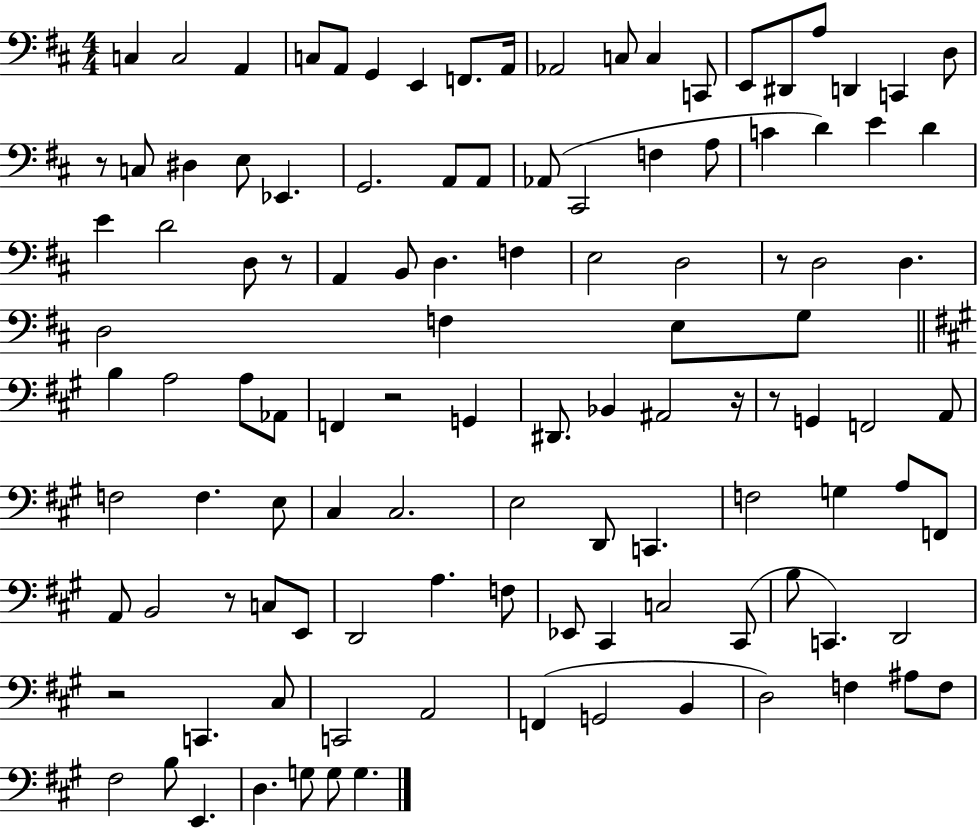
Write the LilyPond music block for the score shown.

{
  \clef bass
  \numericTimeSignature
  \time 4/4
  \key d \major
  c4 c2 a,4 | c8 a,8 g,4 e,4 f,8. a,16 | aes,2 c8 c4 c,8 | e,8 dis,8 a8 d,4 c,4 d8 | \break r8 c8 dis4 e8 ees,4. | g,2. a,8 a,8 | aes,8( cis,2 f4 a8 | c'4 d'4) e'4 d'4 | \break e'4 d'2 d8 r8 | a,4 b,8 d4. f4 | e2 d2 | r8 d2 d4. | \break d2 f4 e8 g8 | \bar "||" \break \key a \major b4 a2 a8 aes,8 | f,4 r2 g,4 | dis,8. bes,4 ais,2 r16 | r8 g,4 f,2 a,8 | \break f2 f4. e8 | cis4 cis2. | e2 d,8 c,4. | f2 g4 a8 f,8 | \break a,8 b,2 r8 c8 e,8 | d,2 a4. f8 | ees,8 cis,4 c2 cis,8( | b8 c,4.) d,2 | \break r2 c,4. cis8 | c,2 a,2 | f,4( g,2 b,4 | d2) f4 ais8 f8 | \break fis2 b8 e,4. | d4. g8 g8 g4. | \bar "|."
}